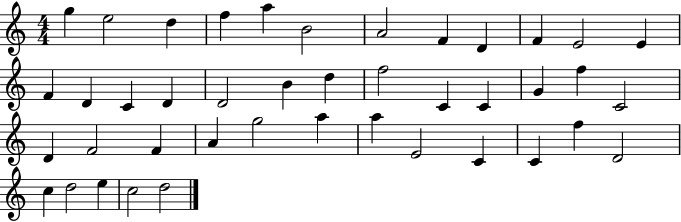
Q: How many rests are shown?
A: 0